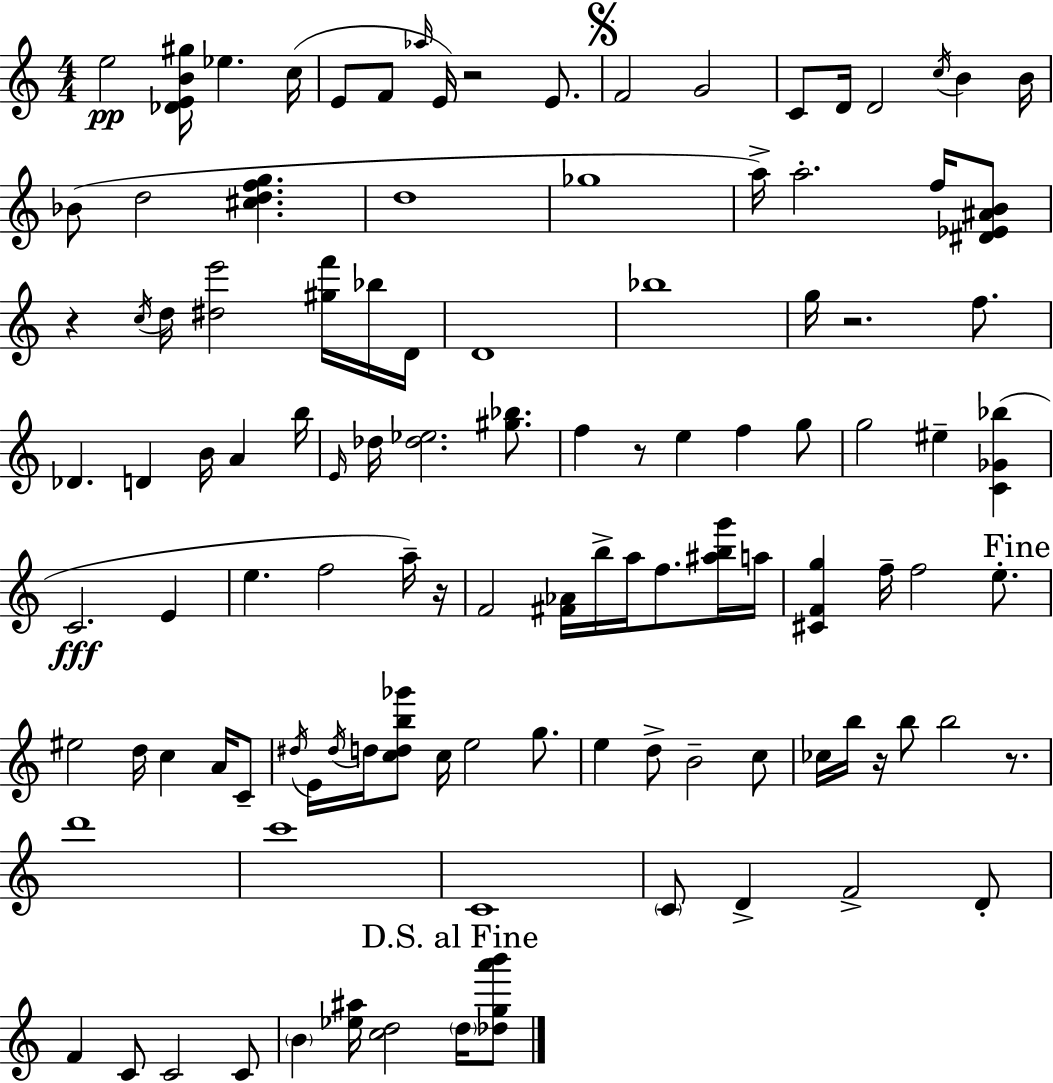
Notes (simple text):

E5/h [Db4,E4,B4,G#5]/s Eb5/q. C5/s E4/e F4/e {Ab5/s} E4/s R/h E4/e. F4/h G4/h C4/e D4/s D4/h {C5/s} B4/q B4/s Bb4/e D5/h [C#5,D5,F5,G5]/q. D5/w Gb5/w A5/s A5/h. F5/s [D#4,Eb4,A#4,B4]/e R/q {C5/s} D5/s [D#5,E6]/h [G#5,F6]/s Bb5/s D4/s D4/w Bb5/w G5/s R/h. F5/e. Db4/q. D4/q B4/s A4/q B5/s {E4/s} Db5/s [Db5,Eb5]/h. [G#5,Bb5]/e. F5/q R/e E5/q F5/q G5/e G5/h E#5/q [C4,Gb4,Bb5]/q C4/h. E4/q E5/q. F5/h A5/s R/s F4/h [F#4,Ab4]/s B5/s A5/s F5/e. [A#5,B5,G6]/s A5/s [C#4,F4,G5]/q F5/s F5/h E5/e. E#5/h D5/s C5/q A4/s C4/e {D#5/s} E4/s {D#5/s} D5/s [C5,D5,B5,Gb6]/e C5/s E5/h G5/e. E5/q D5/e B4/h C5/e Cb5/s B5/s R/s B5/e B5/h R/e. D6/w C6/w C4/w C4/e D4/q F4/h D4/e F4/q C4/e C4/h C4/e B4/q [Eb5,A#5]/s [C5,D5]/h D5/s [Db5,G5,A6,B6]/e